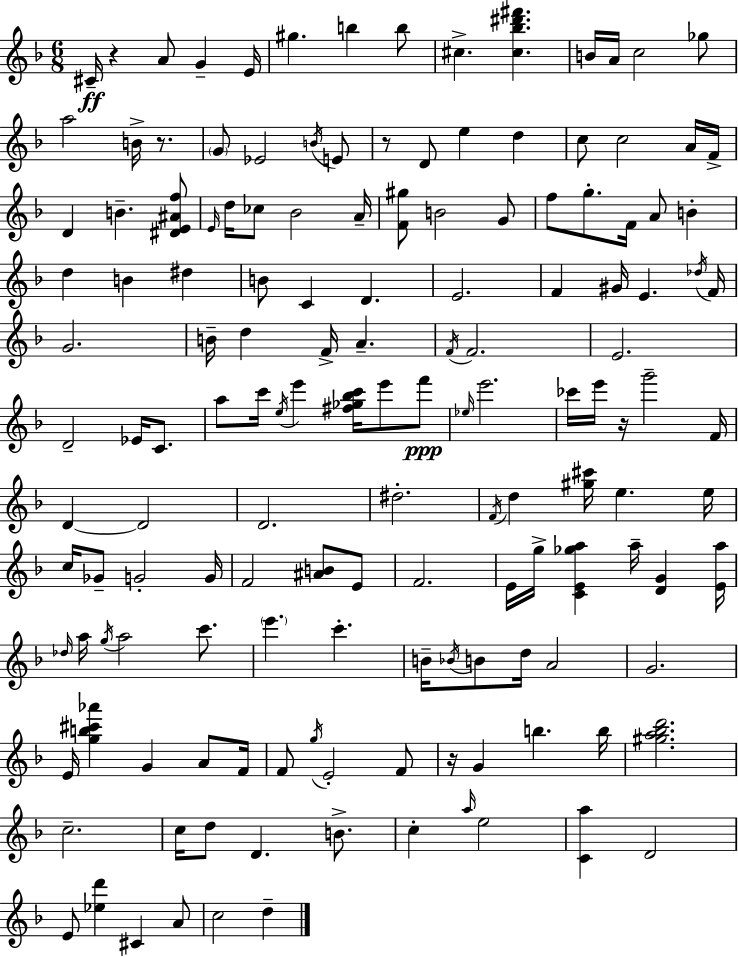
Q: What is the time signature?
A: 6/8